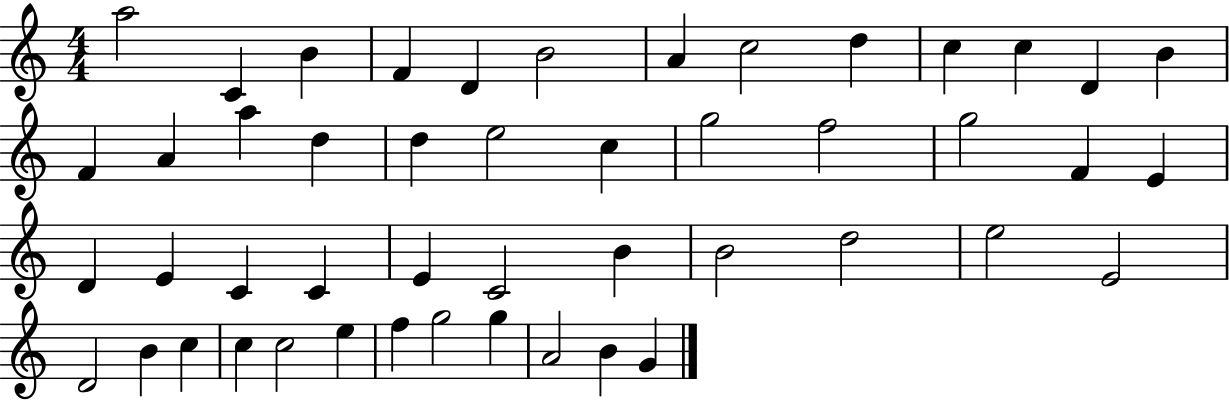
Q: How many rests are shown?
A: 0